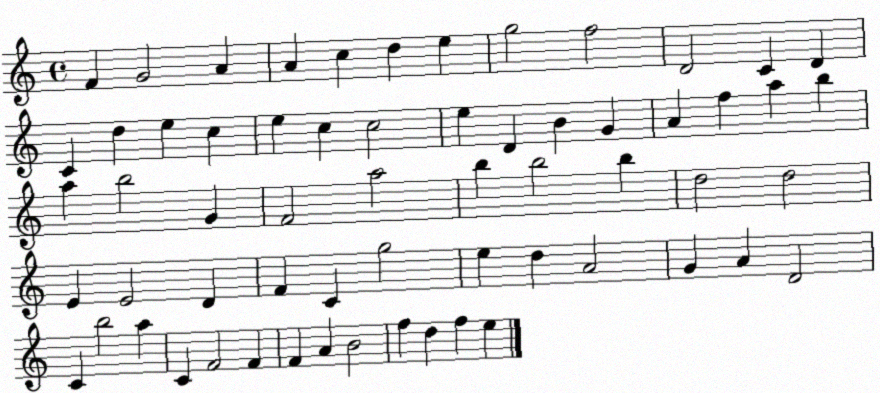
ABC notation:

X:1
T:
M:C
L:1/8
K:C
F2 G4 A2 | A2 c2 d2 e2 | g4 f4 | D4 C2 D2 |
C2 d2 e2 c2 | e2 c2 c4 | e2 D2 B2 G2 | A2 f2 a2 b2 |
a2 b4 G2 | F4 a4 | b2 b4 b2 | d4 d4 |
E2 E4 D2 | F2 C2 g4 | e2 d2 A4 | G2 A2 D4 |
C2 b4 a2 | C2 F4 F2 | F2 A2 B4 | f2 d2 f2 e2 |]